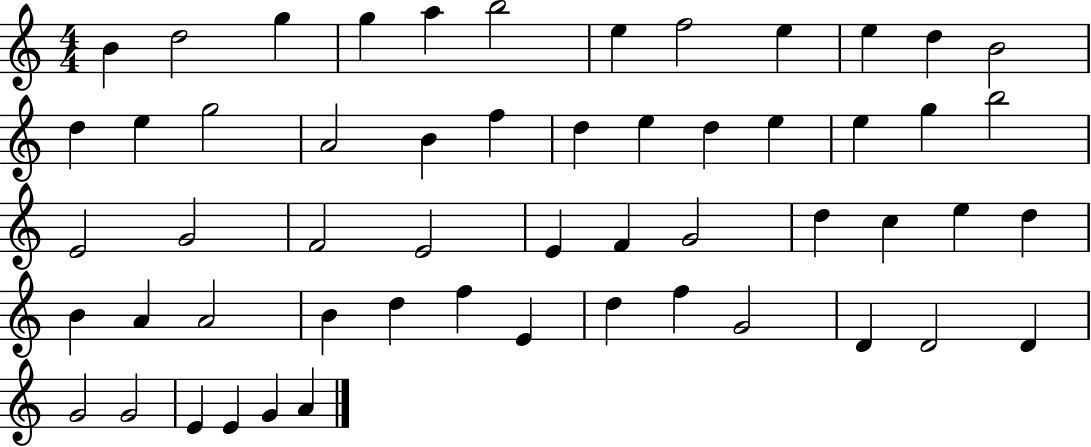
{
  \clef treble
  \numericTimeSignature
  \time 4/4
  \key c \major
  b'4 d''2 g''4 | g''4 a''4 b''2 | e''4 f''2 e''4 | e''4 d''4 b'2 | \break d''4 e''4 g''2 | a'2 b'4 f''4 | d''4 e''4 d''4 e''4 | e''4 g''4 b''2 | \break e'2 g'2 | f'2 e'2 | e'4 f'4 g'2 | d''4 c''4 e''4 d''4 | \break b'4 a'4 a'2 | b'4 d''4 f''4 e'4 | d''4 f''4 g'2 | d'4 d'2 d'4 | \break g'2 g'2 | e'4 e'4 g'4 a'4 | \bar "|."
}